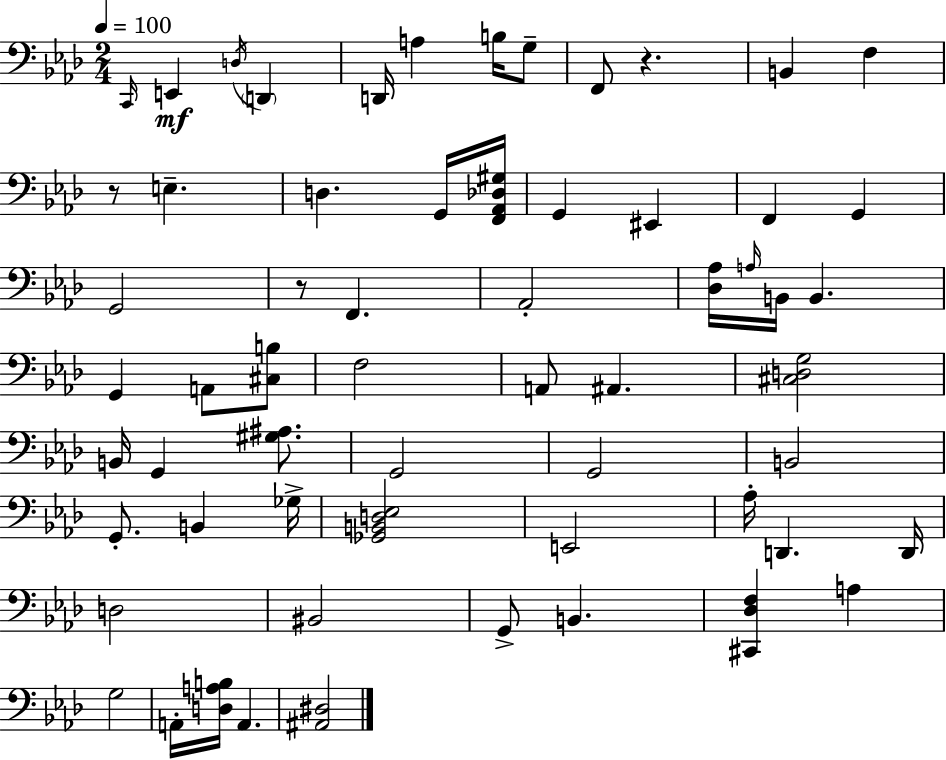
X:1
T:
M:2/4
L:1/8
Q:1/4=100
K:Ab clef=bass
{C,,/2} !mf!=E,,2 {/=D,/2} =D,,2 | =D,,/2 =A,2 =B,/2 !tenuto!G, | F,, z3 | =B,,2 F,2 |
z !tenuto!=E,3 | =D,3 G,,/2 [F,,A,,_D,^G,]/2 | G,,2 ^E,,2 | F,,2 G,,2 |
G,,4 | z F,,3 | .A,,4 | [D,A,]/2 {=A,/2} =B,,/2 =B,,3 |
G,,2 =A,, [^C,=B,] | F,4 | =A,, ^A,,3 | [^C,=D,G,]4 |
=B,,/2 G,,2 [^G,^A,]3/2 | G,,4 | G,,4 | =B,,4 |
.G,,3/2 =B,,2 !accent!_G,/2 | [_G,,=B,,=D,E,]4 | =E,,4 | .A,/2 =D,,3 =D,,/2 |
=D,4 | ^B,,4 | !accent!G,, =B,,3 | [^C,,D,F,]2 =A,2 |
G,4 | .=A,,/2 [=D,=A,=B,]/2 =A,,3 | [^A,,^D,]4 |]